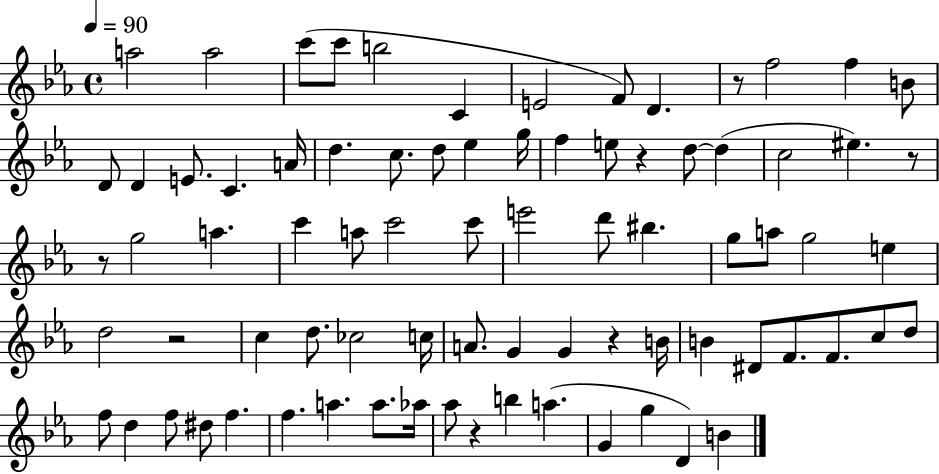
X:1
T:
M:C
L:1/8
Q:1/4=90
K:Eb
=a4 =a4 | (c' c' =b4 C2 | =E4 F) D3 | z f4 f2 =B |
D D2 =E3/2 C3 =A/2 | d3 c3/2 d e2 g/2 | f2 =e z2 d- (d2 | c4 ^e3) z |
z g4 =a3 | c'2 =a c'4 c' | =e'4 d' ^b3 | g =a g4 =e2 |
d4 z4 | c2 d3/2 _c4 =c/2 | =A3/2 G2 G2 z2 =B/2 | =B2 ^D F3/2 F3/2 c =d |
f d2 f ^d f3 | f3 =a3 =a3/2 _a/2 | a z2 =b2 (=a3 | G2 g2 D2) =B2 |]